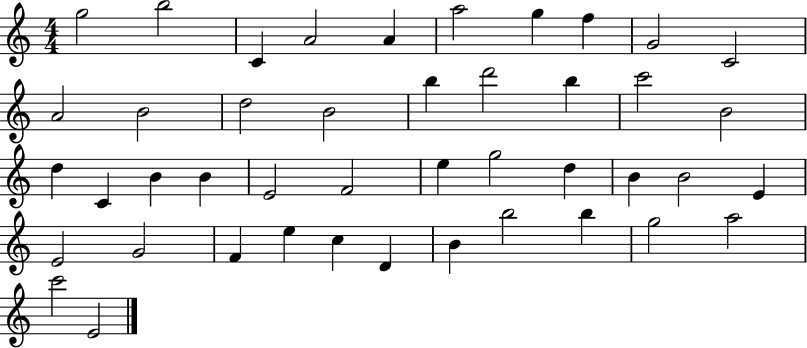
{
  \clef treble
  \numericTimeSignature
  \time 4/4
  \key c \major
  g''2 b''2 | c'4 a'2 a'4 | a''2 g''4 f''4 | g'2 c'2 | \break a'2 b'2 | d''2 b'2 | b''4 d'''2 b''4 | c'''2 b'2 | \break d''4 c'4 b'4 b'4 | e'2 f'2 | e''4 g''2 d''4 | b'4 b'2 e'4 | \break e'2 g'2 | f'4 e''4 c''4 d'4 | b'4 b''2 b''4 | g''2 a''2 | \break c'''2 e'2 | \bar "|."
}